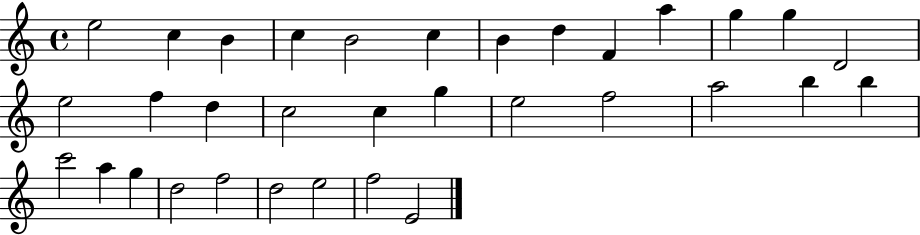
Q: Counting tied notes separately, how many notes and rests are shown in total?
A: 33